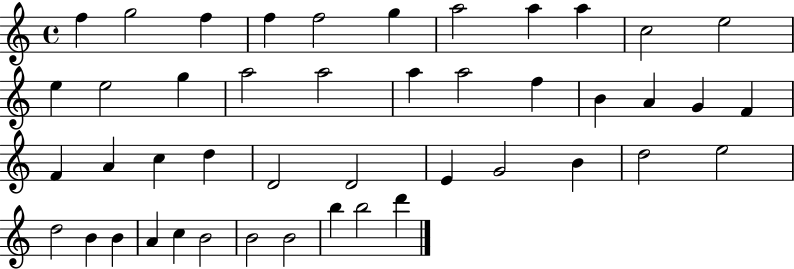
F5/q G5/h F5/q F5/q F5/h G5/q A5/h A5/q A5/q C5/h E5/h E5/q E5/h G5/q A5/h A5/h A5/q A5/h F5/q B4/q A4/q G4/q F4/q F4/q A4/q C5/q D5/q D4/h D4/h E4/q G4/h B4/q D5/h E5/h D5/h B4/q B4/q A4/q C5/q B4/h B4/h B4/h B5/q B5/h D6/q